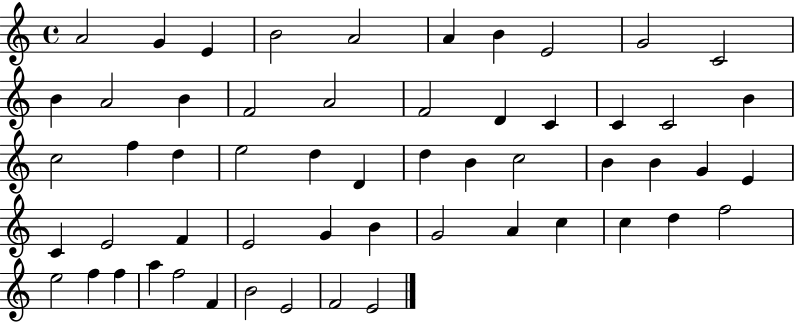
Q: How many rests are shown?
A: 0